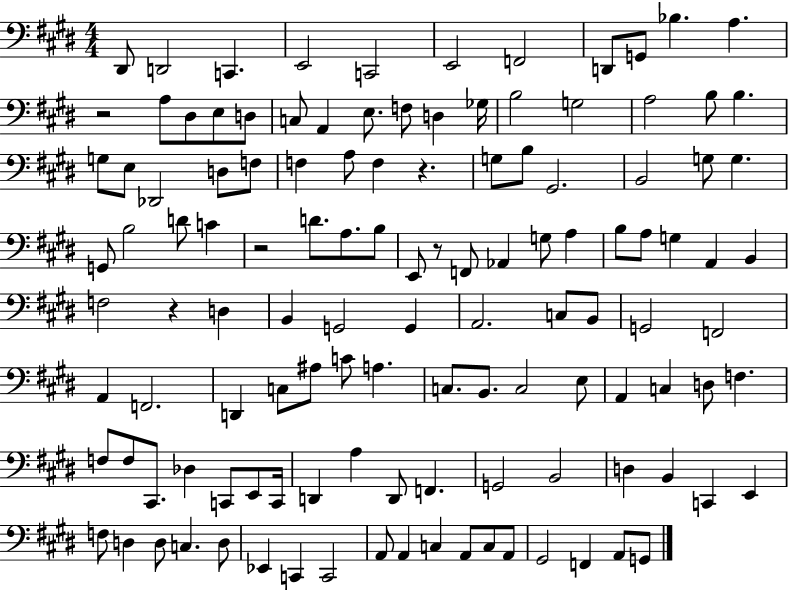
{
  \clef bass
  \numericTimeSignature
  \time 4/4
  \key e \major
  dis,8 d,2 c,4. | e,2 c,2 | e,2 f,2 | d,8 g,8 bes4. a4. | \break r2 a8 dis8 e8 d8 | c8 a,4 e8. f8 d4 ges16 | b2 g2 | a2 b8 b4. | \break g8 e8 des,2 d8 f8 | f4 a8 f4 r4. | g8 b8 gis,2. | b,2 g8 g4. | \break g,8 b2 d'8 c'4 | r2 d'8. a8. b8 | e,8 r8 f,8 aes,4 g8 a4 | b8 a8 g4 a,4 b,4 | \break f2 r4 d4 | b,4 g,2 g,4 | a,2. c8 b,8 | g,2 f,2 | \break a,4 f,2. | d,4 c8 ais8 c'8 a4. | c8. b,8. c2 e8 | a,4 c4 d8 f4. | \break f8 f8 cis,8. des4 c,8 e,8 c,16 | d,4 a4 d,8 f,4. | g,2 b,2 | d4 b,4 c,4 e,4 | \break f8 d4 d8 c4. d8 | ees,4 c,4 c,2 | a,8 a,4 c4 a,8 c8 a,8 | gis,2 f,4 a,8 g,8 | \break \bar "|."
}